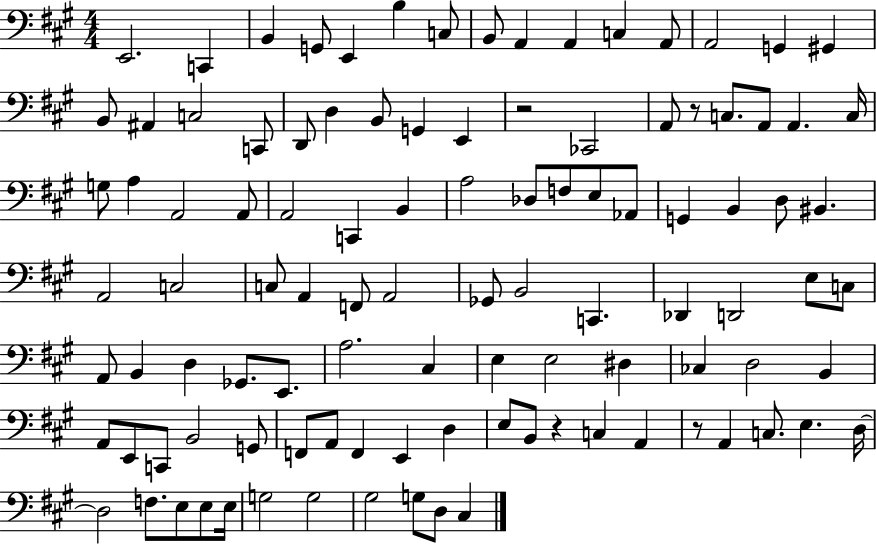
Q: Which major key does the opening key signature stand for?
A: A major